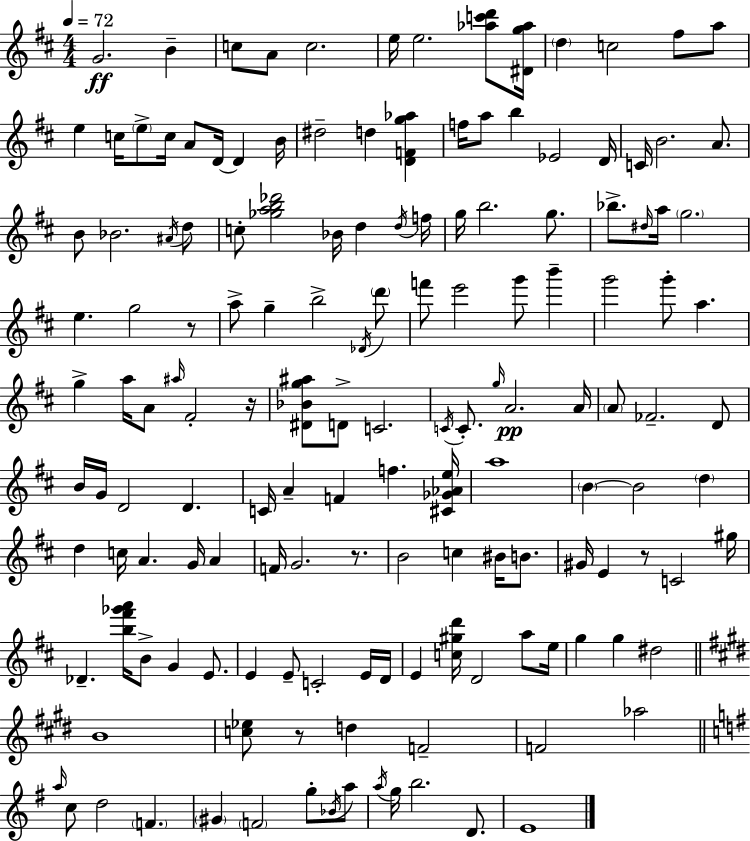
X:1
T:
M:4/4
L:1/8
Q:1/4=72
K:D
!ff!G6 !tenuto!B2 | =c A =c6 | e/2 e6 [_a=c'd'] [^Dg_a]/2 | d2 =c4 f a |
e2 =c/2 !accent!e =c/2 A D/2- D2 B/2 | !tenuto!^d4 =d2 [=D=Fg_a]2 | =f/2 a b2 _E4 D/2 | =C/2 B6 A3/2 |
B _B6 {/^A/2} d | .=c [_gab_d']4 _B/2 =d2 {/=d/2} =f/2 | g/2 b6 g3/2 | !accent!_b3/2 {^d/2} a/2 g6 |
e3 g4 z | !accent!a !tenuto!g2 !accent!b4 {/_D/2} =d' | =f' e'4 g' !tenuto!b'2 | g'4 .g' a3 |
!accent!g2 a/2 A {^a/2} .F4 z/2 | [^D_Bg^a] !accent!=D =C6 | {/=C/2} .=C3/2 {g/2} !pp!A6 A/2 | A !tenuto!_F6 D |
B/2 G/2 D4 D3 | =C/2 !tenuto!A2 =F2 =f3 [^C_G_Ae]/2 | a8 | B2- B4 d2 |
d2 =c/2 A3 G/2 A2 | =F/2 G6 z3/2 | B4 =c2 ^B/2 =B3/2 | ^G/2 E2 z =C4 ^g/2 |
!tenuto!_D3 [bf'_g'a']/2 !accent!B =G2 E3/2 | E2 !tenuto!E .=C4 E/2 D/2 | E2 [=c^gd']/2 D4 a e/2 | g2 g2 ^d4 ||
K:E
B8 | [=c_e] z =d2 !tenuto!=F4 | =F4 _a4 ||
K:Em
{a/2} c d4 =F3 | ^G2 =F4 .=g {/_B/2} a | {/a/2} g/2 b6 D3/2 | E8 |]